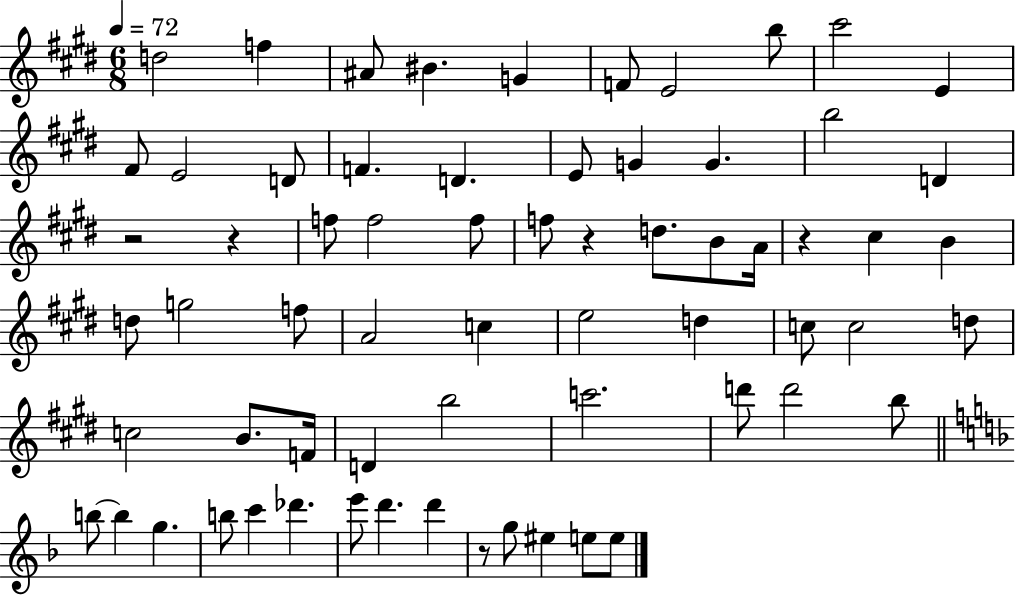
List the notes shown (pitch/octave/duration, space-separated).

D5/h F5/q A#4/e B#4/q. G4/q F4/e E4/h B5/e C#6/h E4/q F#4/e E4/h D4/e F4/q. D4/q. E4/e G4/q G4/q. B5/h D4/q R/h R/q F5/e F5/h F5/e F5/e R/q D5/e. B4/e A4/s R/q C#5/q B4/q D5/e G5/h F5/e A4/h C5/q E5/h D5/q C5/e C5/h D5/e C5/h B4/e. F4/s D4/q B5/h C6/h. D6/e D6/h B5/e B5/e B5/q G5/q. B5/e C6/q Db6/q. E6/e D6/q. D6/q R/e G5/e E#5/q E5/e E5/e